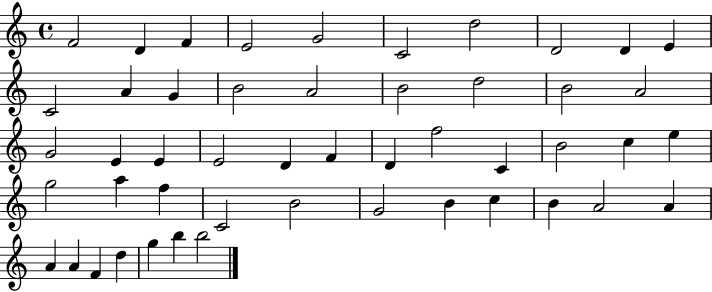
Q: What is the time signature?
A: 4/4